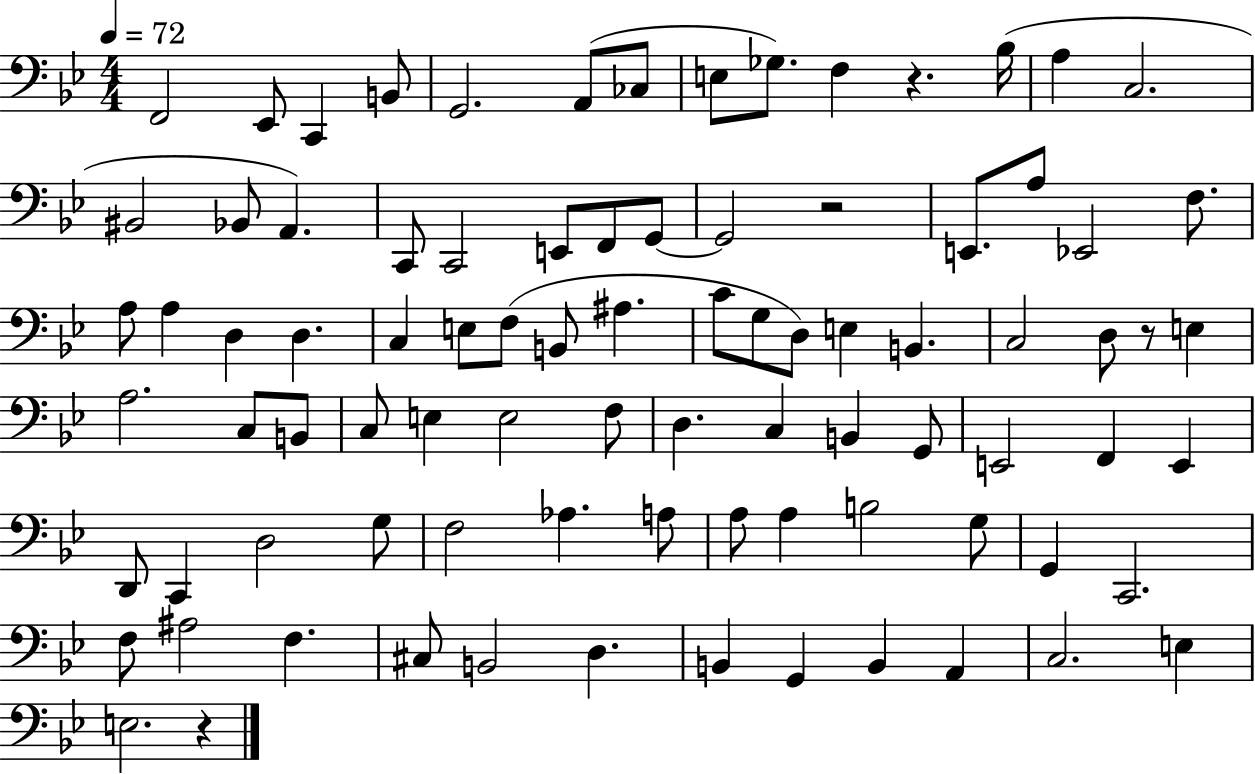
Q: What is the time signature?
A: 4/4